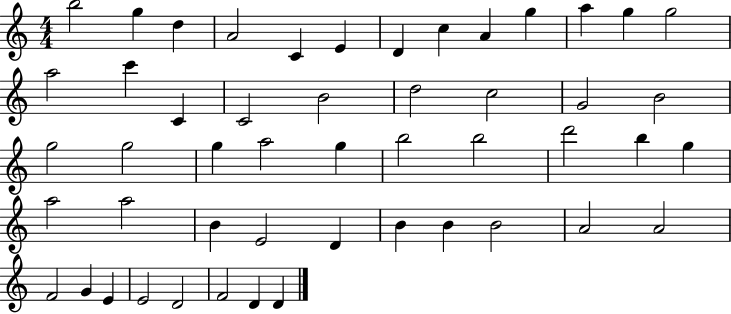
{
  \clef treble
  \numericTimeSignature
  \time 4/4
  \key c \major
  b''2 g''4 d''4 | a'2 c'4 e'4 | d'4 c''4 a'4 g''4 | a''4 g''4 g''2 | \break a''2 c'''4 c'4 | c'2 b'2 | d''2 c''2 | g'2 b'2 | \break g''2 g''2 | g''4 a''2 g''4 | b''2 b''2 | d'''2 b''4 g''4 | \break a''2 a''2 | b'4 e'2 d'4 | b'4 b'4 b'2 | a'2 a'2 | \break f'2 g'4 e'4 | e'2 d'2 | f'2 d'4 d'4 | \bar "|."
}